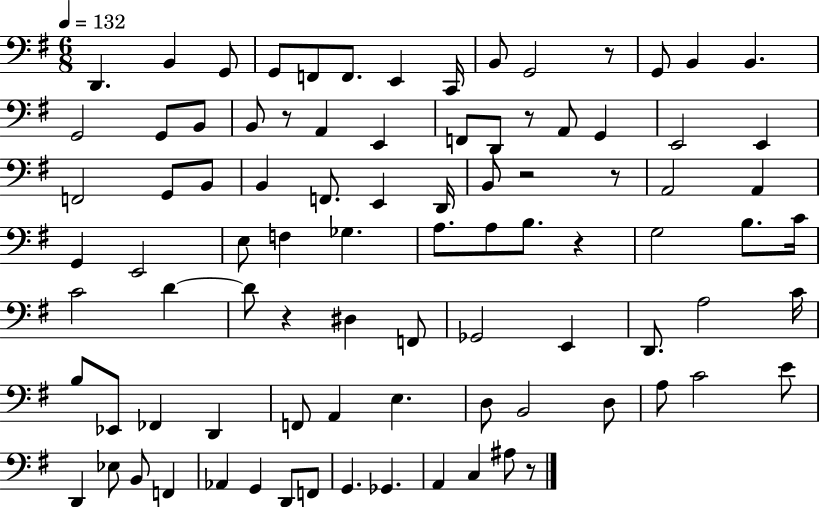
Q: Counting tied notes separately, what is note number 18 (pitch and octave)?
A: A2